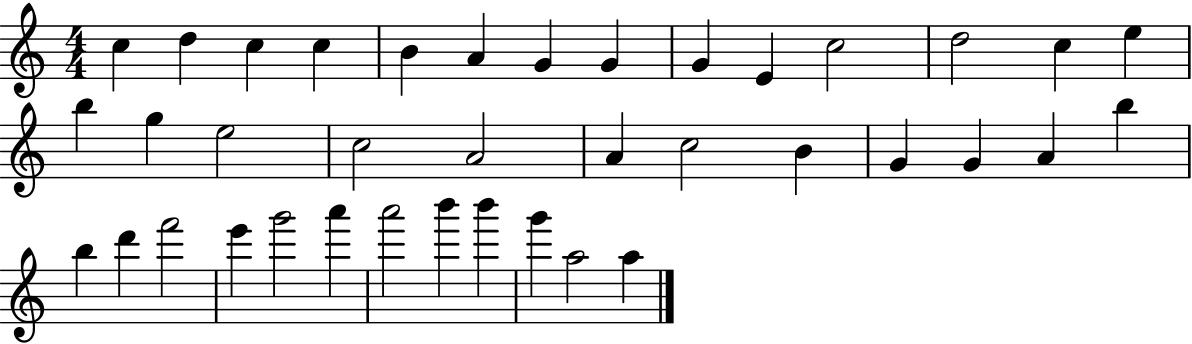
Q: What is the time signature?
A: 4/4